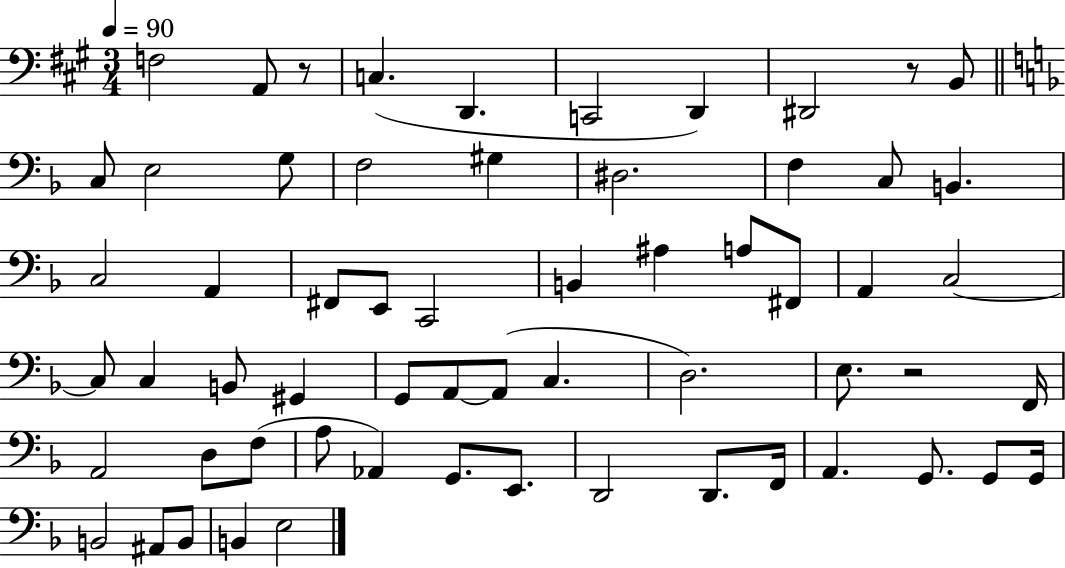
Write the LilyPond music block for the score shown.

{
  \clef bass
  \numericTimeSignature
  \time 3/4
  \key a \major
  \tempo 4 = 90
  f2 a,8 r8 | c4.( d,4. | c,2 d,4) | dis,2 r8 b,8 | \break \bar "||" \break \key f \major c8 e2 g8 | f2 gis4 | dis2. | f4 c8 b,4. | \break c2 a,4 | fis,8 e,8 c,2 | b,4 ais4 a8 fis,8 | a,4 c2~ | \break c8 c4 b,8 gis,4 | g,8 a,8~ a,8( c4. | d2.) | e8. r2 f,16 | \break a,2 d8 f8( | a8 aes,4) g,8. e,8. | d,2 d,8. f,16 | a,4. g,8. g,8 g,16 | \break b,2 ais,8 b,8 | b,4 e2 | \bar "|."
}